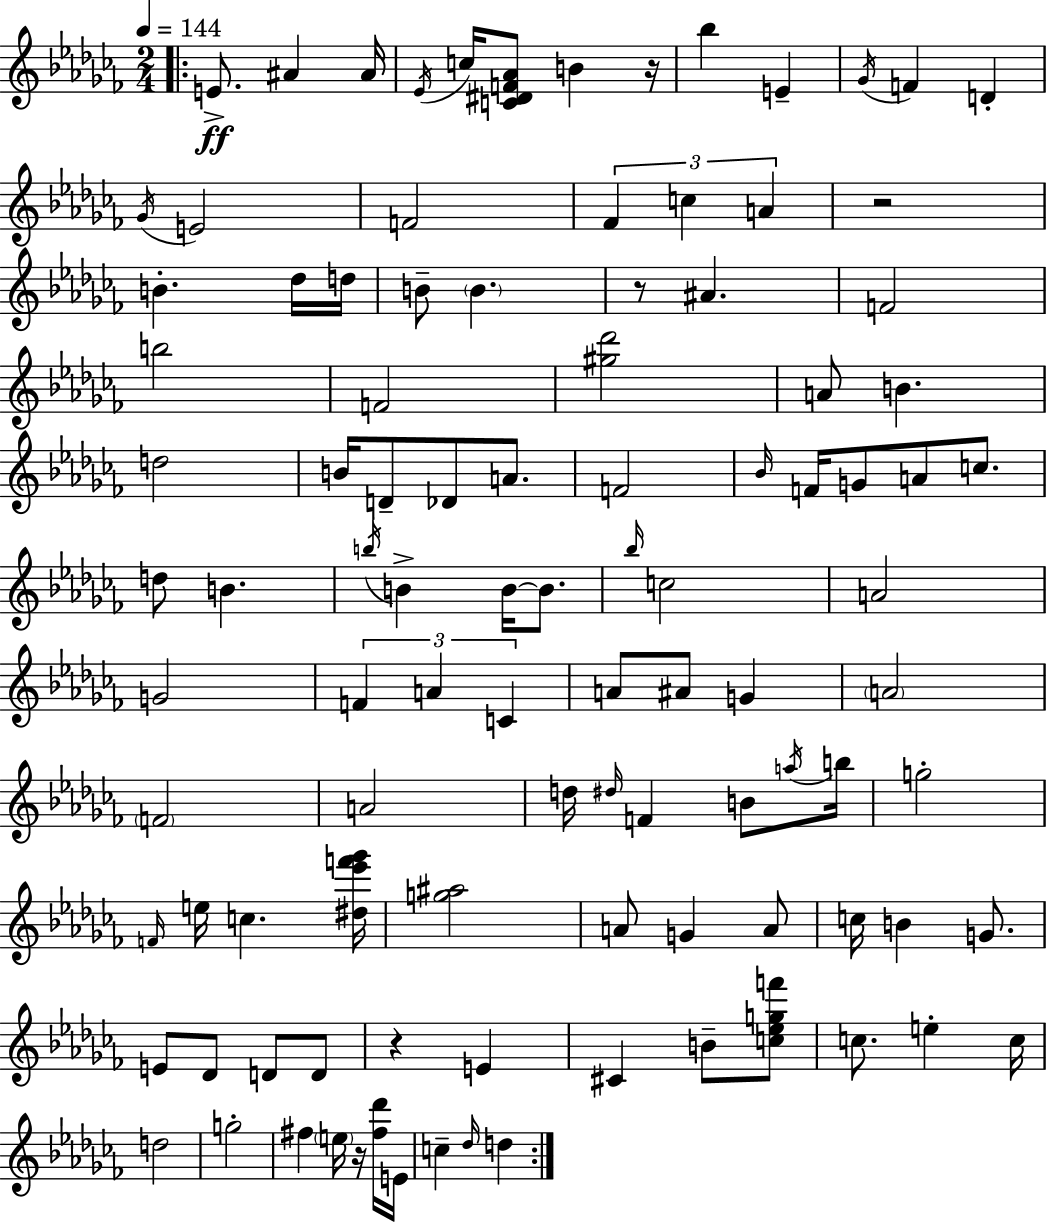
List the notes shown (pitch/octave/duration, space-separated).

E4/e. A#4/q A#4/s {Eb4/s} C5/s [C4,D#4,F4,Ab4]/e B4/q R/s Bb5/q E4/q {Gb4/s} F4/q D4/q {Gb4/s} E4/h F4/h 3(Fb4/q C5/q A4/q) R/h B4/q. Db5/s D5/s B4/e B4/q. R/e A#4/q. F4/h B5/h F4/h [G#5,Db6]/h A4/e B4/q. D5/h B4/s D4/e Db4/e A4/e. F4/h {Bb4/s} F4/s G4/e A4/e C5/e. D5/e B4/q. {B5/s} B4/q B4/s B4/e. {Bb5/s} C5/h A4/h G4/h 3(F4/q A4/q C4/q) A4/e A#4/e G4/q A4/h F4/h A4/h D5/s {D#5/s} F4/q B4/e {A5/s} B5/s G5/h {F4/s} E5/s C5/q. [D#5,Eb6,F6,Gb6]/s [G5,A#5]/h A4/e G4/q A4/e C5/s B4/q G4/e. E4/e Db4/e D4/e D4/e R/q E4/q C#4/q B4/e [C5,Eb5,G5,F6]/e C5/e. E5/q C5/s D5/h G5/h F#5/q E5/s R/s [F#5,Db6]/s E4/s C5/q {Db5/s} D5/q